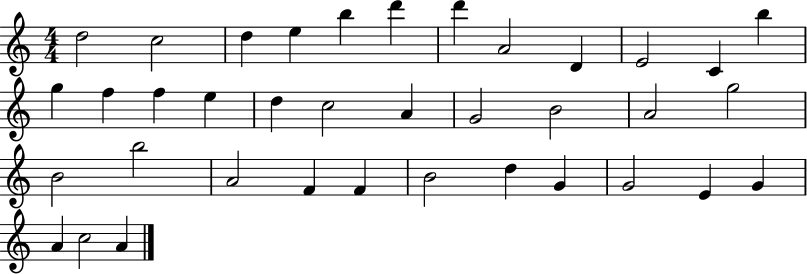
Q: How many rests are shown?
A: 0